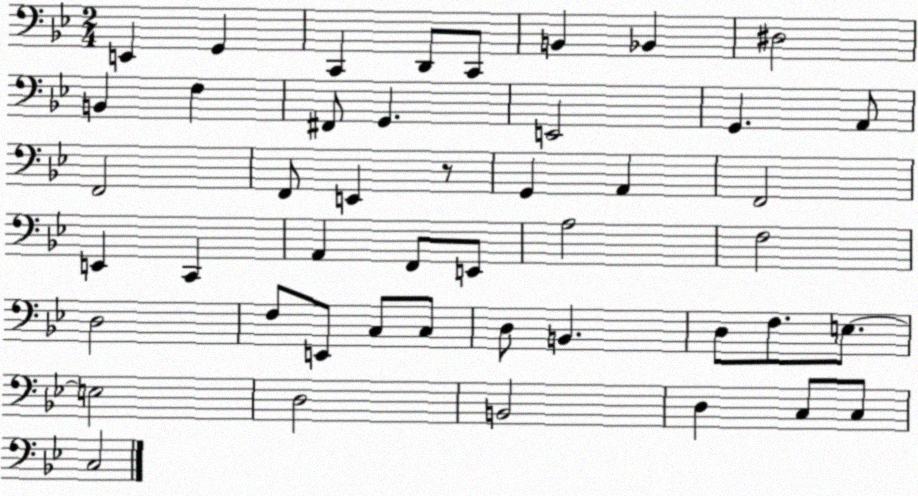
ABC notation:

X:1
T:
M:2/4
L:1/8
K:Bb clef=bass
=E,,2 G,,2 | C,,2 D,, C,, | =B,,2 _B,,2 | ^D,4 |
=B,,2 F,2 | ^F,, G,,3 | =E,,4 | G,,3 A,, |
F,,4 | F,, =E,,2 z | G,,2 A,,2 | F,,4 |
=E,,2 C,,2 | A,,2 F,, =E,, | A,4 | F,4 |
D,4 | F, =E,, C, C, | D, =B,,3 | D, F,3/2 =E,3/2- |
=E,4 | D,4 | =B,,4 | D,2 C, C, |
C,4 |]